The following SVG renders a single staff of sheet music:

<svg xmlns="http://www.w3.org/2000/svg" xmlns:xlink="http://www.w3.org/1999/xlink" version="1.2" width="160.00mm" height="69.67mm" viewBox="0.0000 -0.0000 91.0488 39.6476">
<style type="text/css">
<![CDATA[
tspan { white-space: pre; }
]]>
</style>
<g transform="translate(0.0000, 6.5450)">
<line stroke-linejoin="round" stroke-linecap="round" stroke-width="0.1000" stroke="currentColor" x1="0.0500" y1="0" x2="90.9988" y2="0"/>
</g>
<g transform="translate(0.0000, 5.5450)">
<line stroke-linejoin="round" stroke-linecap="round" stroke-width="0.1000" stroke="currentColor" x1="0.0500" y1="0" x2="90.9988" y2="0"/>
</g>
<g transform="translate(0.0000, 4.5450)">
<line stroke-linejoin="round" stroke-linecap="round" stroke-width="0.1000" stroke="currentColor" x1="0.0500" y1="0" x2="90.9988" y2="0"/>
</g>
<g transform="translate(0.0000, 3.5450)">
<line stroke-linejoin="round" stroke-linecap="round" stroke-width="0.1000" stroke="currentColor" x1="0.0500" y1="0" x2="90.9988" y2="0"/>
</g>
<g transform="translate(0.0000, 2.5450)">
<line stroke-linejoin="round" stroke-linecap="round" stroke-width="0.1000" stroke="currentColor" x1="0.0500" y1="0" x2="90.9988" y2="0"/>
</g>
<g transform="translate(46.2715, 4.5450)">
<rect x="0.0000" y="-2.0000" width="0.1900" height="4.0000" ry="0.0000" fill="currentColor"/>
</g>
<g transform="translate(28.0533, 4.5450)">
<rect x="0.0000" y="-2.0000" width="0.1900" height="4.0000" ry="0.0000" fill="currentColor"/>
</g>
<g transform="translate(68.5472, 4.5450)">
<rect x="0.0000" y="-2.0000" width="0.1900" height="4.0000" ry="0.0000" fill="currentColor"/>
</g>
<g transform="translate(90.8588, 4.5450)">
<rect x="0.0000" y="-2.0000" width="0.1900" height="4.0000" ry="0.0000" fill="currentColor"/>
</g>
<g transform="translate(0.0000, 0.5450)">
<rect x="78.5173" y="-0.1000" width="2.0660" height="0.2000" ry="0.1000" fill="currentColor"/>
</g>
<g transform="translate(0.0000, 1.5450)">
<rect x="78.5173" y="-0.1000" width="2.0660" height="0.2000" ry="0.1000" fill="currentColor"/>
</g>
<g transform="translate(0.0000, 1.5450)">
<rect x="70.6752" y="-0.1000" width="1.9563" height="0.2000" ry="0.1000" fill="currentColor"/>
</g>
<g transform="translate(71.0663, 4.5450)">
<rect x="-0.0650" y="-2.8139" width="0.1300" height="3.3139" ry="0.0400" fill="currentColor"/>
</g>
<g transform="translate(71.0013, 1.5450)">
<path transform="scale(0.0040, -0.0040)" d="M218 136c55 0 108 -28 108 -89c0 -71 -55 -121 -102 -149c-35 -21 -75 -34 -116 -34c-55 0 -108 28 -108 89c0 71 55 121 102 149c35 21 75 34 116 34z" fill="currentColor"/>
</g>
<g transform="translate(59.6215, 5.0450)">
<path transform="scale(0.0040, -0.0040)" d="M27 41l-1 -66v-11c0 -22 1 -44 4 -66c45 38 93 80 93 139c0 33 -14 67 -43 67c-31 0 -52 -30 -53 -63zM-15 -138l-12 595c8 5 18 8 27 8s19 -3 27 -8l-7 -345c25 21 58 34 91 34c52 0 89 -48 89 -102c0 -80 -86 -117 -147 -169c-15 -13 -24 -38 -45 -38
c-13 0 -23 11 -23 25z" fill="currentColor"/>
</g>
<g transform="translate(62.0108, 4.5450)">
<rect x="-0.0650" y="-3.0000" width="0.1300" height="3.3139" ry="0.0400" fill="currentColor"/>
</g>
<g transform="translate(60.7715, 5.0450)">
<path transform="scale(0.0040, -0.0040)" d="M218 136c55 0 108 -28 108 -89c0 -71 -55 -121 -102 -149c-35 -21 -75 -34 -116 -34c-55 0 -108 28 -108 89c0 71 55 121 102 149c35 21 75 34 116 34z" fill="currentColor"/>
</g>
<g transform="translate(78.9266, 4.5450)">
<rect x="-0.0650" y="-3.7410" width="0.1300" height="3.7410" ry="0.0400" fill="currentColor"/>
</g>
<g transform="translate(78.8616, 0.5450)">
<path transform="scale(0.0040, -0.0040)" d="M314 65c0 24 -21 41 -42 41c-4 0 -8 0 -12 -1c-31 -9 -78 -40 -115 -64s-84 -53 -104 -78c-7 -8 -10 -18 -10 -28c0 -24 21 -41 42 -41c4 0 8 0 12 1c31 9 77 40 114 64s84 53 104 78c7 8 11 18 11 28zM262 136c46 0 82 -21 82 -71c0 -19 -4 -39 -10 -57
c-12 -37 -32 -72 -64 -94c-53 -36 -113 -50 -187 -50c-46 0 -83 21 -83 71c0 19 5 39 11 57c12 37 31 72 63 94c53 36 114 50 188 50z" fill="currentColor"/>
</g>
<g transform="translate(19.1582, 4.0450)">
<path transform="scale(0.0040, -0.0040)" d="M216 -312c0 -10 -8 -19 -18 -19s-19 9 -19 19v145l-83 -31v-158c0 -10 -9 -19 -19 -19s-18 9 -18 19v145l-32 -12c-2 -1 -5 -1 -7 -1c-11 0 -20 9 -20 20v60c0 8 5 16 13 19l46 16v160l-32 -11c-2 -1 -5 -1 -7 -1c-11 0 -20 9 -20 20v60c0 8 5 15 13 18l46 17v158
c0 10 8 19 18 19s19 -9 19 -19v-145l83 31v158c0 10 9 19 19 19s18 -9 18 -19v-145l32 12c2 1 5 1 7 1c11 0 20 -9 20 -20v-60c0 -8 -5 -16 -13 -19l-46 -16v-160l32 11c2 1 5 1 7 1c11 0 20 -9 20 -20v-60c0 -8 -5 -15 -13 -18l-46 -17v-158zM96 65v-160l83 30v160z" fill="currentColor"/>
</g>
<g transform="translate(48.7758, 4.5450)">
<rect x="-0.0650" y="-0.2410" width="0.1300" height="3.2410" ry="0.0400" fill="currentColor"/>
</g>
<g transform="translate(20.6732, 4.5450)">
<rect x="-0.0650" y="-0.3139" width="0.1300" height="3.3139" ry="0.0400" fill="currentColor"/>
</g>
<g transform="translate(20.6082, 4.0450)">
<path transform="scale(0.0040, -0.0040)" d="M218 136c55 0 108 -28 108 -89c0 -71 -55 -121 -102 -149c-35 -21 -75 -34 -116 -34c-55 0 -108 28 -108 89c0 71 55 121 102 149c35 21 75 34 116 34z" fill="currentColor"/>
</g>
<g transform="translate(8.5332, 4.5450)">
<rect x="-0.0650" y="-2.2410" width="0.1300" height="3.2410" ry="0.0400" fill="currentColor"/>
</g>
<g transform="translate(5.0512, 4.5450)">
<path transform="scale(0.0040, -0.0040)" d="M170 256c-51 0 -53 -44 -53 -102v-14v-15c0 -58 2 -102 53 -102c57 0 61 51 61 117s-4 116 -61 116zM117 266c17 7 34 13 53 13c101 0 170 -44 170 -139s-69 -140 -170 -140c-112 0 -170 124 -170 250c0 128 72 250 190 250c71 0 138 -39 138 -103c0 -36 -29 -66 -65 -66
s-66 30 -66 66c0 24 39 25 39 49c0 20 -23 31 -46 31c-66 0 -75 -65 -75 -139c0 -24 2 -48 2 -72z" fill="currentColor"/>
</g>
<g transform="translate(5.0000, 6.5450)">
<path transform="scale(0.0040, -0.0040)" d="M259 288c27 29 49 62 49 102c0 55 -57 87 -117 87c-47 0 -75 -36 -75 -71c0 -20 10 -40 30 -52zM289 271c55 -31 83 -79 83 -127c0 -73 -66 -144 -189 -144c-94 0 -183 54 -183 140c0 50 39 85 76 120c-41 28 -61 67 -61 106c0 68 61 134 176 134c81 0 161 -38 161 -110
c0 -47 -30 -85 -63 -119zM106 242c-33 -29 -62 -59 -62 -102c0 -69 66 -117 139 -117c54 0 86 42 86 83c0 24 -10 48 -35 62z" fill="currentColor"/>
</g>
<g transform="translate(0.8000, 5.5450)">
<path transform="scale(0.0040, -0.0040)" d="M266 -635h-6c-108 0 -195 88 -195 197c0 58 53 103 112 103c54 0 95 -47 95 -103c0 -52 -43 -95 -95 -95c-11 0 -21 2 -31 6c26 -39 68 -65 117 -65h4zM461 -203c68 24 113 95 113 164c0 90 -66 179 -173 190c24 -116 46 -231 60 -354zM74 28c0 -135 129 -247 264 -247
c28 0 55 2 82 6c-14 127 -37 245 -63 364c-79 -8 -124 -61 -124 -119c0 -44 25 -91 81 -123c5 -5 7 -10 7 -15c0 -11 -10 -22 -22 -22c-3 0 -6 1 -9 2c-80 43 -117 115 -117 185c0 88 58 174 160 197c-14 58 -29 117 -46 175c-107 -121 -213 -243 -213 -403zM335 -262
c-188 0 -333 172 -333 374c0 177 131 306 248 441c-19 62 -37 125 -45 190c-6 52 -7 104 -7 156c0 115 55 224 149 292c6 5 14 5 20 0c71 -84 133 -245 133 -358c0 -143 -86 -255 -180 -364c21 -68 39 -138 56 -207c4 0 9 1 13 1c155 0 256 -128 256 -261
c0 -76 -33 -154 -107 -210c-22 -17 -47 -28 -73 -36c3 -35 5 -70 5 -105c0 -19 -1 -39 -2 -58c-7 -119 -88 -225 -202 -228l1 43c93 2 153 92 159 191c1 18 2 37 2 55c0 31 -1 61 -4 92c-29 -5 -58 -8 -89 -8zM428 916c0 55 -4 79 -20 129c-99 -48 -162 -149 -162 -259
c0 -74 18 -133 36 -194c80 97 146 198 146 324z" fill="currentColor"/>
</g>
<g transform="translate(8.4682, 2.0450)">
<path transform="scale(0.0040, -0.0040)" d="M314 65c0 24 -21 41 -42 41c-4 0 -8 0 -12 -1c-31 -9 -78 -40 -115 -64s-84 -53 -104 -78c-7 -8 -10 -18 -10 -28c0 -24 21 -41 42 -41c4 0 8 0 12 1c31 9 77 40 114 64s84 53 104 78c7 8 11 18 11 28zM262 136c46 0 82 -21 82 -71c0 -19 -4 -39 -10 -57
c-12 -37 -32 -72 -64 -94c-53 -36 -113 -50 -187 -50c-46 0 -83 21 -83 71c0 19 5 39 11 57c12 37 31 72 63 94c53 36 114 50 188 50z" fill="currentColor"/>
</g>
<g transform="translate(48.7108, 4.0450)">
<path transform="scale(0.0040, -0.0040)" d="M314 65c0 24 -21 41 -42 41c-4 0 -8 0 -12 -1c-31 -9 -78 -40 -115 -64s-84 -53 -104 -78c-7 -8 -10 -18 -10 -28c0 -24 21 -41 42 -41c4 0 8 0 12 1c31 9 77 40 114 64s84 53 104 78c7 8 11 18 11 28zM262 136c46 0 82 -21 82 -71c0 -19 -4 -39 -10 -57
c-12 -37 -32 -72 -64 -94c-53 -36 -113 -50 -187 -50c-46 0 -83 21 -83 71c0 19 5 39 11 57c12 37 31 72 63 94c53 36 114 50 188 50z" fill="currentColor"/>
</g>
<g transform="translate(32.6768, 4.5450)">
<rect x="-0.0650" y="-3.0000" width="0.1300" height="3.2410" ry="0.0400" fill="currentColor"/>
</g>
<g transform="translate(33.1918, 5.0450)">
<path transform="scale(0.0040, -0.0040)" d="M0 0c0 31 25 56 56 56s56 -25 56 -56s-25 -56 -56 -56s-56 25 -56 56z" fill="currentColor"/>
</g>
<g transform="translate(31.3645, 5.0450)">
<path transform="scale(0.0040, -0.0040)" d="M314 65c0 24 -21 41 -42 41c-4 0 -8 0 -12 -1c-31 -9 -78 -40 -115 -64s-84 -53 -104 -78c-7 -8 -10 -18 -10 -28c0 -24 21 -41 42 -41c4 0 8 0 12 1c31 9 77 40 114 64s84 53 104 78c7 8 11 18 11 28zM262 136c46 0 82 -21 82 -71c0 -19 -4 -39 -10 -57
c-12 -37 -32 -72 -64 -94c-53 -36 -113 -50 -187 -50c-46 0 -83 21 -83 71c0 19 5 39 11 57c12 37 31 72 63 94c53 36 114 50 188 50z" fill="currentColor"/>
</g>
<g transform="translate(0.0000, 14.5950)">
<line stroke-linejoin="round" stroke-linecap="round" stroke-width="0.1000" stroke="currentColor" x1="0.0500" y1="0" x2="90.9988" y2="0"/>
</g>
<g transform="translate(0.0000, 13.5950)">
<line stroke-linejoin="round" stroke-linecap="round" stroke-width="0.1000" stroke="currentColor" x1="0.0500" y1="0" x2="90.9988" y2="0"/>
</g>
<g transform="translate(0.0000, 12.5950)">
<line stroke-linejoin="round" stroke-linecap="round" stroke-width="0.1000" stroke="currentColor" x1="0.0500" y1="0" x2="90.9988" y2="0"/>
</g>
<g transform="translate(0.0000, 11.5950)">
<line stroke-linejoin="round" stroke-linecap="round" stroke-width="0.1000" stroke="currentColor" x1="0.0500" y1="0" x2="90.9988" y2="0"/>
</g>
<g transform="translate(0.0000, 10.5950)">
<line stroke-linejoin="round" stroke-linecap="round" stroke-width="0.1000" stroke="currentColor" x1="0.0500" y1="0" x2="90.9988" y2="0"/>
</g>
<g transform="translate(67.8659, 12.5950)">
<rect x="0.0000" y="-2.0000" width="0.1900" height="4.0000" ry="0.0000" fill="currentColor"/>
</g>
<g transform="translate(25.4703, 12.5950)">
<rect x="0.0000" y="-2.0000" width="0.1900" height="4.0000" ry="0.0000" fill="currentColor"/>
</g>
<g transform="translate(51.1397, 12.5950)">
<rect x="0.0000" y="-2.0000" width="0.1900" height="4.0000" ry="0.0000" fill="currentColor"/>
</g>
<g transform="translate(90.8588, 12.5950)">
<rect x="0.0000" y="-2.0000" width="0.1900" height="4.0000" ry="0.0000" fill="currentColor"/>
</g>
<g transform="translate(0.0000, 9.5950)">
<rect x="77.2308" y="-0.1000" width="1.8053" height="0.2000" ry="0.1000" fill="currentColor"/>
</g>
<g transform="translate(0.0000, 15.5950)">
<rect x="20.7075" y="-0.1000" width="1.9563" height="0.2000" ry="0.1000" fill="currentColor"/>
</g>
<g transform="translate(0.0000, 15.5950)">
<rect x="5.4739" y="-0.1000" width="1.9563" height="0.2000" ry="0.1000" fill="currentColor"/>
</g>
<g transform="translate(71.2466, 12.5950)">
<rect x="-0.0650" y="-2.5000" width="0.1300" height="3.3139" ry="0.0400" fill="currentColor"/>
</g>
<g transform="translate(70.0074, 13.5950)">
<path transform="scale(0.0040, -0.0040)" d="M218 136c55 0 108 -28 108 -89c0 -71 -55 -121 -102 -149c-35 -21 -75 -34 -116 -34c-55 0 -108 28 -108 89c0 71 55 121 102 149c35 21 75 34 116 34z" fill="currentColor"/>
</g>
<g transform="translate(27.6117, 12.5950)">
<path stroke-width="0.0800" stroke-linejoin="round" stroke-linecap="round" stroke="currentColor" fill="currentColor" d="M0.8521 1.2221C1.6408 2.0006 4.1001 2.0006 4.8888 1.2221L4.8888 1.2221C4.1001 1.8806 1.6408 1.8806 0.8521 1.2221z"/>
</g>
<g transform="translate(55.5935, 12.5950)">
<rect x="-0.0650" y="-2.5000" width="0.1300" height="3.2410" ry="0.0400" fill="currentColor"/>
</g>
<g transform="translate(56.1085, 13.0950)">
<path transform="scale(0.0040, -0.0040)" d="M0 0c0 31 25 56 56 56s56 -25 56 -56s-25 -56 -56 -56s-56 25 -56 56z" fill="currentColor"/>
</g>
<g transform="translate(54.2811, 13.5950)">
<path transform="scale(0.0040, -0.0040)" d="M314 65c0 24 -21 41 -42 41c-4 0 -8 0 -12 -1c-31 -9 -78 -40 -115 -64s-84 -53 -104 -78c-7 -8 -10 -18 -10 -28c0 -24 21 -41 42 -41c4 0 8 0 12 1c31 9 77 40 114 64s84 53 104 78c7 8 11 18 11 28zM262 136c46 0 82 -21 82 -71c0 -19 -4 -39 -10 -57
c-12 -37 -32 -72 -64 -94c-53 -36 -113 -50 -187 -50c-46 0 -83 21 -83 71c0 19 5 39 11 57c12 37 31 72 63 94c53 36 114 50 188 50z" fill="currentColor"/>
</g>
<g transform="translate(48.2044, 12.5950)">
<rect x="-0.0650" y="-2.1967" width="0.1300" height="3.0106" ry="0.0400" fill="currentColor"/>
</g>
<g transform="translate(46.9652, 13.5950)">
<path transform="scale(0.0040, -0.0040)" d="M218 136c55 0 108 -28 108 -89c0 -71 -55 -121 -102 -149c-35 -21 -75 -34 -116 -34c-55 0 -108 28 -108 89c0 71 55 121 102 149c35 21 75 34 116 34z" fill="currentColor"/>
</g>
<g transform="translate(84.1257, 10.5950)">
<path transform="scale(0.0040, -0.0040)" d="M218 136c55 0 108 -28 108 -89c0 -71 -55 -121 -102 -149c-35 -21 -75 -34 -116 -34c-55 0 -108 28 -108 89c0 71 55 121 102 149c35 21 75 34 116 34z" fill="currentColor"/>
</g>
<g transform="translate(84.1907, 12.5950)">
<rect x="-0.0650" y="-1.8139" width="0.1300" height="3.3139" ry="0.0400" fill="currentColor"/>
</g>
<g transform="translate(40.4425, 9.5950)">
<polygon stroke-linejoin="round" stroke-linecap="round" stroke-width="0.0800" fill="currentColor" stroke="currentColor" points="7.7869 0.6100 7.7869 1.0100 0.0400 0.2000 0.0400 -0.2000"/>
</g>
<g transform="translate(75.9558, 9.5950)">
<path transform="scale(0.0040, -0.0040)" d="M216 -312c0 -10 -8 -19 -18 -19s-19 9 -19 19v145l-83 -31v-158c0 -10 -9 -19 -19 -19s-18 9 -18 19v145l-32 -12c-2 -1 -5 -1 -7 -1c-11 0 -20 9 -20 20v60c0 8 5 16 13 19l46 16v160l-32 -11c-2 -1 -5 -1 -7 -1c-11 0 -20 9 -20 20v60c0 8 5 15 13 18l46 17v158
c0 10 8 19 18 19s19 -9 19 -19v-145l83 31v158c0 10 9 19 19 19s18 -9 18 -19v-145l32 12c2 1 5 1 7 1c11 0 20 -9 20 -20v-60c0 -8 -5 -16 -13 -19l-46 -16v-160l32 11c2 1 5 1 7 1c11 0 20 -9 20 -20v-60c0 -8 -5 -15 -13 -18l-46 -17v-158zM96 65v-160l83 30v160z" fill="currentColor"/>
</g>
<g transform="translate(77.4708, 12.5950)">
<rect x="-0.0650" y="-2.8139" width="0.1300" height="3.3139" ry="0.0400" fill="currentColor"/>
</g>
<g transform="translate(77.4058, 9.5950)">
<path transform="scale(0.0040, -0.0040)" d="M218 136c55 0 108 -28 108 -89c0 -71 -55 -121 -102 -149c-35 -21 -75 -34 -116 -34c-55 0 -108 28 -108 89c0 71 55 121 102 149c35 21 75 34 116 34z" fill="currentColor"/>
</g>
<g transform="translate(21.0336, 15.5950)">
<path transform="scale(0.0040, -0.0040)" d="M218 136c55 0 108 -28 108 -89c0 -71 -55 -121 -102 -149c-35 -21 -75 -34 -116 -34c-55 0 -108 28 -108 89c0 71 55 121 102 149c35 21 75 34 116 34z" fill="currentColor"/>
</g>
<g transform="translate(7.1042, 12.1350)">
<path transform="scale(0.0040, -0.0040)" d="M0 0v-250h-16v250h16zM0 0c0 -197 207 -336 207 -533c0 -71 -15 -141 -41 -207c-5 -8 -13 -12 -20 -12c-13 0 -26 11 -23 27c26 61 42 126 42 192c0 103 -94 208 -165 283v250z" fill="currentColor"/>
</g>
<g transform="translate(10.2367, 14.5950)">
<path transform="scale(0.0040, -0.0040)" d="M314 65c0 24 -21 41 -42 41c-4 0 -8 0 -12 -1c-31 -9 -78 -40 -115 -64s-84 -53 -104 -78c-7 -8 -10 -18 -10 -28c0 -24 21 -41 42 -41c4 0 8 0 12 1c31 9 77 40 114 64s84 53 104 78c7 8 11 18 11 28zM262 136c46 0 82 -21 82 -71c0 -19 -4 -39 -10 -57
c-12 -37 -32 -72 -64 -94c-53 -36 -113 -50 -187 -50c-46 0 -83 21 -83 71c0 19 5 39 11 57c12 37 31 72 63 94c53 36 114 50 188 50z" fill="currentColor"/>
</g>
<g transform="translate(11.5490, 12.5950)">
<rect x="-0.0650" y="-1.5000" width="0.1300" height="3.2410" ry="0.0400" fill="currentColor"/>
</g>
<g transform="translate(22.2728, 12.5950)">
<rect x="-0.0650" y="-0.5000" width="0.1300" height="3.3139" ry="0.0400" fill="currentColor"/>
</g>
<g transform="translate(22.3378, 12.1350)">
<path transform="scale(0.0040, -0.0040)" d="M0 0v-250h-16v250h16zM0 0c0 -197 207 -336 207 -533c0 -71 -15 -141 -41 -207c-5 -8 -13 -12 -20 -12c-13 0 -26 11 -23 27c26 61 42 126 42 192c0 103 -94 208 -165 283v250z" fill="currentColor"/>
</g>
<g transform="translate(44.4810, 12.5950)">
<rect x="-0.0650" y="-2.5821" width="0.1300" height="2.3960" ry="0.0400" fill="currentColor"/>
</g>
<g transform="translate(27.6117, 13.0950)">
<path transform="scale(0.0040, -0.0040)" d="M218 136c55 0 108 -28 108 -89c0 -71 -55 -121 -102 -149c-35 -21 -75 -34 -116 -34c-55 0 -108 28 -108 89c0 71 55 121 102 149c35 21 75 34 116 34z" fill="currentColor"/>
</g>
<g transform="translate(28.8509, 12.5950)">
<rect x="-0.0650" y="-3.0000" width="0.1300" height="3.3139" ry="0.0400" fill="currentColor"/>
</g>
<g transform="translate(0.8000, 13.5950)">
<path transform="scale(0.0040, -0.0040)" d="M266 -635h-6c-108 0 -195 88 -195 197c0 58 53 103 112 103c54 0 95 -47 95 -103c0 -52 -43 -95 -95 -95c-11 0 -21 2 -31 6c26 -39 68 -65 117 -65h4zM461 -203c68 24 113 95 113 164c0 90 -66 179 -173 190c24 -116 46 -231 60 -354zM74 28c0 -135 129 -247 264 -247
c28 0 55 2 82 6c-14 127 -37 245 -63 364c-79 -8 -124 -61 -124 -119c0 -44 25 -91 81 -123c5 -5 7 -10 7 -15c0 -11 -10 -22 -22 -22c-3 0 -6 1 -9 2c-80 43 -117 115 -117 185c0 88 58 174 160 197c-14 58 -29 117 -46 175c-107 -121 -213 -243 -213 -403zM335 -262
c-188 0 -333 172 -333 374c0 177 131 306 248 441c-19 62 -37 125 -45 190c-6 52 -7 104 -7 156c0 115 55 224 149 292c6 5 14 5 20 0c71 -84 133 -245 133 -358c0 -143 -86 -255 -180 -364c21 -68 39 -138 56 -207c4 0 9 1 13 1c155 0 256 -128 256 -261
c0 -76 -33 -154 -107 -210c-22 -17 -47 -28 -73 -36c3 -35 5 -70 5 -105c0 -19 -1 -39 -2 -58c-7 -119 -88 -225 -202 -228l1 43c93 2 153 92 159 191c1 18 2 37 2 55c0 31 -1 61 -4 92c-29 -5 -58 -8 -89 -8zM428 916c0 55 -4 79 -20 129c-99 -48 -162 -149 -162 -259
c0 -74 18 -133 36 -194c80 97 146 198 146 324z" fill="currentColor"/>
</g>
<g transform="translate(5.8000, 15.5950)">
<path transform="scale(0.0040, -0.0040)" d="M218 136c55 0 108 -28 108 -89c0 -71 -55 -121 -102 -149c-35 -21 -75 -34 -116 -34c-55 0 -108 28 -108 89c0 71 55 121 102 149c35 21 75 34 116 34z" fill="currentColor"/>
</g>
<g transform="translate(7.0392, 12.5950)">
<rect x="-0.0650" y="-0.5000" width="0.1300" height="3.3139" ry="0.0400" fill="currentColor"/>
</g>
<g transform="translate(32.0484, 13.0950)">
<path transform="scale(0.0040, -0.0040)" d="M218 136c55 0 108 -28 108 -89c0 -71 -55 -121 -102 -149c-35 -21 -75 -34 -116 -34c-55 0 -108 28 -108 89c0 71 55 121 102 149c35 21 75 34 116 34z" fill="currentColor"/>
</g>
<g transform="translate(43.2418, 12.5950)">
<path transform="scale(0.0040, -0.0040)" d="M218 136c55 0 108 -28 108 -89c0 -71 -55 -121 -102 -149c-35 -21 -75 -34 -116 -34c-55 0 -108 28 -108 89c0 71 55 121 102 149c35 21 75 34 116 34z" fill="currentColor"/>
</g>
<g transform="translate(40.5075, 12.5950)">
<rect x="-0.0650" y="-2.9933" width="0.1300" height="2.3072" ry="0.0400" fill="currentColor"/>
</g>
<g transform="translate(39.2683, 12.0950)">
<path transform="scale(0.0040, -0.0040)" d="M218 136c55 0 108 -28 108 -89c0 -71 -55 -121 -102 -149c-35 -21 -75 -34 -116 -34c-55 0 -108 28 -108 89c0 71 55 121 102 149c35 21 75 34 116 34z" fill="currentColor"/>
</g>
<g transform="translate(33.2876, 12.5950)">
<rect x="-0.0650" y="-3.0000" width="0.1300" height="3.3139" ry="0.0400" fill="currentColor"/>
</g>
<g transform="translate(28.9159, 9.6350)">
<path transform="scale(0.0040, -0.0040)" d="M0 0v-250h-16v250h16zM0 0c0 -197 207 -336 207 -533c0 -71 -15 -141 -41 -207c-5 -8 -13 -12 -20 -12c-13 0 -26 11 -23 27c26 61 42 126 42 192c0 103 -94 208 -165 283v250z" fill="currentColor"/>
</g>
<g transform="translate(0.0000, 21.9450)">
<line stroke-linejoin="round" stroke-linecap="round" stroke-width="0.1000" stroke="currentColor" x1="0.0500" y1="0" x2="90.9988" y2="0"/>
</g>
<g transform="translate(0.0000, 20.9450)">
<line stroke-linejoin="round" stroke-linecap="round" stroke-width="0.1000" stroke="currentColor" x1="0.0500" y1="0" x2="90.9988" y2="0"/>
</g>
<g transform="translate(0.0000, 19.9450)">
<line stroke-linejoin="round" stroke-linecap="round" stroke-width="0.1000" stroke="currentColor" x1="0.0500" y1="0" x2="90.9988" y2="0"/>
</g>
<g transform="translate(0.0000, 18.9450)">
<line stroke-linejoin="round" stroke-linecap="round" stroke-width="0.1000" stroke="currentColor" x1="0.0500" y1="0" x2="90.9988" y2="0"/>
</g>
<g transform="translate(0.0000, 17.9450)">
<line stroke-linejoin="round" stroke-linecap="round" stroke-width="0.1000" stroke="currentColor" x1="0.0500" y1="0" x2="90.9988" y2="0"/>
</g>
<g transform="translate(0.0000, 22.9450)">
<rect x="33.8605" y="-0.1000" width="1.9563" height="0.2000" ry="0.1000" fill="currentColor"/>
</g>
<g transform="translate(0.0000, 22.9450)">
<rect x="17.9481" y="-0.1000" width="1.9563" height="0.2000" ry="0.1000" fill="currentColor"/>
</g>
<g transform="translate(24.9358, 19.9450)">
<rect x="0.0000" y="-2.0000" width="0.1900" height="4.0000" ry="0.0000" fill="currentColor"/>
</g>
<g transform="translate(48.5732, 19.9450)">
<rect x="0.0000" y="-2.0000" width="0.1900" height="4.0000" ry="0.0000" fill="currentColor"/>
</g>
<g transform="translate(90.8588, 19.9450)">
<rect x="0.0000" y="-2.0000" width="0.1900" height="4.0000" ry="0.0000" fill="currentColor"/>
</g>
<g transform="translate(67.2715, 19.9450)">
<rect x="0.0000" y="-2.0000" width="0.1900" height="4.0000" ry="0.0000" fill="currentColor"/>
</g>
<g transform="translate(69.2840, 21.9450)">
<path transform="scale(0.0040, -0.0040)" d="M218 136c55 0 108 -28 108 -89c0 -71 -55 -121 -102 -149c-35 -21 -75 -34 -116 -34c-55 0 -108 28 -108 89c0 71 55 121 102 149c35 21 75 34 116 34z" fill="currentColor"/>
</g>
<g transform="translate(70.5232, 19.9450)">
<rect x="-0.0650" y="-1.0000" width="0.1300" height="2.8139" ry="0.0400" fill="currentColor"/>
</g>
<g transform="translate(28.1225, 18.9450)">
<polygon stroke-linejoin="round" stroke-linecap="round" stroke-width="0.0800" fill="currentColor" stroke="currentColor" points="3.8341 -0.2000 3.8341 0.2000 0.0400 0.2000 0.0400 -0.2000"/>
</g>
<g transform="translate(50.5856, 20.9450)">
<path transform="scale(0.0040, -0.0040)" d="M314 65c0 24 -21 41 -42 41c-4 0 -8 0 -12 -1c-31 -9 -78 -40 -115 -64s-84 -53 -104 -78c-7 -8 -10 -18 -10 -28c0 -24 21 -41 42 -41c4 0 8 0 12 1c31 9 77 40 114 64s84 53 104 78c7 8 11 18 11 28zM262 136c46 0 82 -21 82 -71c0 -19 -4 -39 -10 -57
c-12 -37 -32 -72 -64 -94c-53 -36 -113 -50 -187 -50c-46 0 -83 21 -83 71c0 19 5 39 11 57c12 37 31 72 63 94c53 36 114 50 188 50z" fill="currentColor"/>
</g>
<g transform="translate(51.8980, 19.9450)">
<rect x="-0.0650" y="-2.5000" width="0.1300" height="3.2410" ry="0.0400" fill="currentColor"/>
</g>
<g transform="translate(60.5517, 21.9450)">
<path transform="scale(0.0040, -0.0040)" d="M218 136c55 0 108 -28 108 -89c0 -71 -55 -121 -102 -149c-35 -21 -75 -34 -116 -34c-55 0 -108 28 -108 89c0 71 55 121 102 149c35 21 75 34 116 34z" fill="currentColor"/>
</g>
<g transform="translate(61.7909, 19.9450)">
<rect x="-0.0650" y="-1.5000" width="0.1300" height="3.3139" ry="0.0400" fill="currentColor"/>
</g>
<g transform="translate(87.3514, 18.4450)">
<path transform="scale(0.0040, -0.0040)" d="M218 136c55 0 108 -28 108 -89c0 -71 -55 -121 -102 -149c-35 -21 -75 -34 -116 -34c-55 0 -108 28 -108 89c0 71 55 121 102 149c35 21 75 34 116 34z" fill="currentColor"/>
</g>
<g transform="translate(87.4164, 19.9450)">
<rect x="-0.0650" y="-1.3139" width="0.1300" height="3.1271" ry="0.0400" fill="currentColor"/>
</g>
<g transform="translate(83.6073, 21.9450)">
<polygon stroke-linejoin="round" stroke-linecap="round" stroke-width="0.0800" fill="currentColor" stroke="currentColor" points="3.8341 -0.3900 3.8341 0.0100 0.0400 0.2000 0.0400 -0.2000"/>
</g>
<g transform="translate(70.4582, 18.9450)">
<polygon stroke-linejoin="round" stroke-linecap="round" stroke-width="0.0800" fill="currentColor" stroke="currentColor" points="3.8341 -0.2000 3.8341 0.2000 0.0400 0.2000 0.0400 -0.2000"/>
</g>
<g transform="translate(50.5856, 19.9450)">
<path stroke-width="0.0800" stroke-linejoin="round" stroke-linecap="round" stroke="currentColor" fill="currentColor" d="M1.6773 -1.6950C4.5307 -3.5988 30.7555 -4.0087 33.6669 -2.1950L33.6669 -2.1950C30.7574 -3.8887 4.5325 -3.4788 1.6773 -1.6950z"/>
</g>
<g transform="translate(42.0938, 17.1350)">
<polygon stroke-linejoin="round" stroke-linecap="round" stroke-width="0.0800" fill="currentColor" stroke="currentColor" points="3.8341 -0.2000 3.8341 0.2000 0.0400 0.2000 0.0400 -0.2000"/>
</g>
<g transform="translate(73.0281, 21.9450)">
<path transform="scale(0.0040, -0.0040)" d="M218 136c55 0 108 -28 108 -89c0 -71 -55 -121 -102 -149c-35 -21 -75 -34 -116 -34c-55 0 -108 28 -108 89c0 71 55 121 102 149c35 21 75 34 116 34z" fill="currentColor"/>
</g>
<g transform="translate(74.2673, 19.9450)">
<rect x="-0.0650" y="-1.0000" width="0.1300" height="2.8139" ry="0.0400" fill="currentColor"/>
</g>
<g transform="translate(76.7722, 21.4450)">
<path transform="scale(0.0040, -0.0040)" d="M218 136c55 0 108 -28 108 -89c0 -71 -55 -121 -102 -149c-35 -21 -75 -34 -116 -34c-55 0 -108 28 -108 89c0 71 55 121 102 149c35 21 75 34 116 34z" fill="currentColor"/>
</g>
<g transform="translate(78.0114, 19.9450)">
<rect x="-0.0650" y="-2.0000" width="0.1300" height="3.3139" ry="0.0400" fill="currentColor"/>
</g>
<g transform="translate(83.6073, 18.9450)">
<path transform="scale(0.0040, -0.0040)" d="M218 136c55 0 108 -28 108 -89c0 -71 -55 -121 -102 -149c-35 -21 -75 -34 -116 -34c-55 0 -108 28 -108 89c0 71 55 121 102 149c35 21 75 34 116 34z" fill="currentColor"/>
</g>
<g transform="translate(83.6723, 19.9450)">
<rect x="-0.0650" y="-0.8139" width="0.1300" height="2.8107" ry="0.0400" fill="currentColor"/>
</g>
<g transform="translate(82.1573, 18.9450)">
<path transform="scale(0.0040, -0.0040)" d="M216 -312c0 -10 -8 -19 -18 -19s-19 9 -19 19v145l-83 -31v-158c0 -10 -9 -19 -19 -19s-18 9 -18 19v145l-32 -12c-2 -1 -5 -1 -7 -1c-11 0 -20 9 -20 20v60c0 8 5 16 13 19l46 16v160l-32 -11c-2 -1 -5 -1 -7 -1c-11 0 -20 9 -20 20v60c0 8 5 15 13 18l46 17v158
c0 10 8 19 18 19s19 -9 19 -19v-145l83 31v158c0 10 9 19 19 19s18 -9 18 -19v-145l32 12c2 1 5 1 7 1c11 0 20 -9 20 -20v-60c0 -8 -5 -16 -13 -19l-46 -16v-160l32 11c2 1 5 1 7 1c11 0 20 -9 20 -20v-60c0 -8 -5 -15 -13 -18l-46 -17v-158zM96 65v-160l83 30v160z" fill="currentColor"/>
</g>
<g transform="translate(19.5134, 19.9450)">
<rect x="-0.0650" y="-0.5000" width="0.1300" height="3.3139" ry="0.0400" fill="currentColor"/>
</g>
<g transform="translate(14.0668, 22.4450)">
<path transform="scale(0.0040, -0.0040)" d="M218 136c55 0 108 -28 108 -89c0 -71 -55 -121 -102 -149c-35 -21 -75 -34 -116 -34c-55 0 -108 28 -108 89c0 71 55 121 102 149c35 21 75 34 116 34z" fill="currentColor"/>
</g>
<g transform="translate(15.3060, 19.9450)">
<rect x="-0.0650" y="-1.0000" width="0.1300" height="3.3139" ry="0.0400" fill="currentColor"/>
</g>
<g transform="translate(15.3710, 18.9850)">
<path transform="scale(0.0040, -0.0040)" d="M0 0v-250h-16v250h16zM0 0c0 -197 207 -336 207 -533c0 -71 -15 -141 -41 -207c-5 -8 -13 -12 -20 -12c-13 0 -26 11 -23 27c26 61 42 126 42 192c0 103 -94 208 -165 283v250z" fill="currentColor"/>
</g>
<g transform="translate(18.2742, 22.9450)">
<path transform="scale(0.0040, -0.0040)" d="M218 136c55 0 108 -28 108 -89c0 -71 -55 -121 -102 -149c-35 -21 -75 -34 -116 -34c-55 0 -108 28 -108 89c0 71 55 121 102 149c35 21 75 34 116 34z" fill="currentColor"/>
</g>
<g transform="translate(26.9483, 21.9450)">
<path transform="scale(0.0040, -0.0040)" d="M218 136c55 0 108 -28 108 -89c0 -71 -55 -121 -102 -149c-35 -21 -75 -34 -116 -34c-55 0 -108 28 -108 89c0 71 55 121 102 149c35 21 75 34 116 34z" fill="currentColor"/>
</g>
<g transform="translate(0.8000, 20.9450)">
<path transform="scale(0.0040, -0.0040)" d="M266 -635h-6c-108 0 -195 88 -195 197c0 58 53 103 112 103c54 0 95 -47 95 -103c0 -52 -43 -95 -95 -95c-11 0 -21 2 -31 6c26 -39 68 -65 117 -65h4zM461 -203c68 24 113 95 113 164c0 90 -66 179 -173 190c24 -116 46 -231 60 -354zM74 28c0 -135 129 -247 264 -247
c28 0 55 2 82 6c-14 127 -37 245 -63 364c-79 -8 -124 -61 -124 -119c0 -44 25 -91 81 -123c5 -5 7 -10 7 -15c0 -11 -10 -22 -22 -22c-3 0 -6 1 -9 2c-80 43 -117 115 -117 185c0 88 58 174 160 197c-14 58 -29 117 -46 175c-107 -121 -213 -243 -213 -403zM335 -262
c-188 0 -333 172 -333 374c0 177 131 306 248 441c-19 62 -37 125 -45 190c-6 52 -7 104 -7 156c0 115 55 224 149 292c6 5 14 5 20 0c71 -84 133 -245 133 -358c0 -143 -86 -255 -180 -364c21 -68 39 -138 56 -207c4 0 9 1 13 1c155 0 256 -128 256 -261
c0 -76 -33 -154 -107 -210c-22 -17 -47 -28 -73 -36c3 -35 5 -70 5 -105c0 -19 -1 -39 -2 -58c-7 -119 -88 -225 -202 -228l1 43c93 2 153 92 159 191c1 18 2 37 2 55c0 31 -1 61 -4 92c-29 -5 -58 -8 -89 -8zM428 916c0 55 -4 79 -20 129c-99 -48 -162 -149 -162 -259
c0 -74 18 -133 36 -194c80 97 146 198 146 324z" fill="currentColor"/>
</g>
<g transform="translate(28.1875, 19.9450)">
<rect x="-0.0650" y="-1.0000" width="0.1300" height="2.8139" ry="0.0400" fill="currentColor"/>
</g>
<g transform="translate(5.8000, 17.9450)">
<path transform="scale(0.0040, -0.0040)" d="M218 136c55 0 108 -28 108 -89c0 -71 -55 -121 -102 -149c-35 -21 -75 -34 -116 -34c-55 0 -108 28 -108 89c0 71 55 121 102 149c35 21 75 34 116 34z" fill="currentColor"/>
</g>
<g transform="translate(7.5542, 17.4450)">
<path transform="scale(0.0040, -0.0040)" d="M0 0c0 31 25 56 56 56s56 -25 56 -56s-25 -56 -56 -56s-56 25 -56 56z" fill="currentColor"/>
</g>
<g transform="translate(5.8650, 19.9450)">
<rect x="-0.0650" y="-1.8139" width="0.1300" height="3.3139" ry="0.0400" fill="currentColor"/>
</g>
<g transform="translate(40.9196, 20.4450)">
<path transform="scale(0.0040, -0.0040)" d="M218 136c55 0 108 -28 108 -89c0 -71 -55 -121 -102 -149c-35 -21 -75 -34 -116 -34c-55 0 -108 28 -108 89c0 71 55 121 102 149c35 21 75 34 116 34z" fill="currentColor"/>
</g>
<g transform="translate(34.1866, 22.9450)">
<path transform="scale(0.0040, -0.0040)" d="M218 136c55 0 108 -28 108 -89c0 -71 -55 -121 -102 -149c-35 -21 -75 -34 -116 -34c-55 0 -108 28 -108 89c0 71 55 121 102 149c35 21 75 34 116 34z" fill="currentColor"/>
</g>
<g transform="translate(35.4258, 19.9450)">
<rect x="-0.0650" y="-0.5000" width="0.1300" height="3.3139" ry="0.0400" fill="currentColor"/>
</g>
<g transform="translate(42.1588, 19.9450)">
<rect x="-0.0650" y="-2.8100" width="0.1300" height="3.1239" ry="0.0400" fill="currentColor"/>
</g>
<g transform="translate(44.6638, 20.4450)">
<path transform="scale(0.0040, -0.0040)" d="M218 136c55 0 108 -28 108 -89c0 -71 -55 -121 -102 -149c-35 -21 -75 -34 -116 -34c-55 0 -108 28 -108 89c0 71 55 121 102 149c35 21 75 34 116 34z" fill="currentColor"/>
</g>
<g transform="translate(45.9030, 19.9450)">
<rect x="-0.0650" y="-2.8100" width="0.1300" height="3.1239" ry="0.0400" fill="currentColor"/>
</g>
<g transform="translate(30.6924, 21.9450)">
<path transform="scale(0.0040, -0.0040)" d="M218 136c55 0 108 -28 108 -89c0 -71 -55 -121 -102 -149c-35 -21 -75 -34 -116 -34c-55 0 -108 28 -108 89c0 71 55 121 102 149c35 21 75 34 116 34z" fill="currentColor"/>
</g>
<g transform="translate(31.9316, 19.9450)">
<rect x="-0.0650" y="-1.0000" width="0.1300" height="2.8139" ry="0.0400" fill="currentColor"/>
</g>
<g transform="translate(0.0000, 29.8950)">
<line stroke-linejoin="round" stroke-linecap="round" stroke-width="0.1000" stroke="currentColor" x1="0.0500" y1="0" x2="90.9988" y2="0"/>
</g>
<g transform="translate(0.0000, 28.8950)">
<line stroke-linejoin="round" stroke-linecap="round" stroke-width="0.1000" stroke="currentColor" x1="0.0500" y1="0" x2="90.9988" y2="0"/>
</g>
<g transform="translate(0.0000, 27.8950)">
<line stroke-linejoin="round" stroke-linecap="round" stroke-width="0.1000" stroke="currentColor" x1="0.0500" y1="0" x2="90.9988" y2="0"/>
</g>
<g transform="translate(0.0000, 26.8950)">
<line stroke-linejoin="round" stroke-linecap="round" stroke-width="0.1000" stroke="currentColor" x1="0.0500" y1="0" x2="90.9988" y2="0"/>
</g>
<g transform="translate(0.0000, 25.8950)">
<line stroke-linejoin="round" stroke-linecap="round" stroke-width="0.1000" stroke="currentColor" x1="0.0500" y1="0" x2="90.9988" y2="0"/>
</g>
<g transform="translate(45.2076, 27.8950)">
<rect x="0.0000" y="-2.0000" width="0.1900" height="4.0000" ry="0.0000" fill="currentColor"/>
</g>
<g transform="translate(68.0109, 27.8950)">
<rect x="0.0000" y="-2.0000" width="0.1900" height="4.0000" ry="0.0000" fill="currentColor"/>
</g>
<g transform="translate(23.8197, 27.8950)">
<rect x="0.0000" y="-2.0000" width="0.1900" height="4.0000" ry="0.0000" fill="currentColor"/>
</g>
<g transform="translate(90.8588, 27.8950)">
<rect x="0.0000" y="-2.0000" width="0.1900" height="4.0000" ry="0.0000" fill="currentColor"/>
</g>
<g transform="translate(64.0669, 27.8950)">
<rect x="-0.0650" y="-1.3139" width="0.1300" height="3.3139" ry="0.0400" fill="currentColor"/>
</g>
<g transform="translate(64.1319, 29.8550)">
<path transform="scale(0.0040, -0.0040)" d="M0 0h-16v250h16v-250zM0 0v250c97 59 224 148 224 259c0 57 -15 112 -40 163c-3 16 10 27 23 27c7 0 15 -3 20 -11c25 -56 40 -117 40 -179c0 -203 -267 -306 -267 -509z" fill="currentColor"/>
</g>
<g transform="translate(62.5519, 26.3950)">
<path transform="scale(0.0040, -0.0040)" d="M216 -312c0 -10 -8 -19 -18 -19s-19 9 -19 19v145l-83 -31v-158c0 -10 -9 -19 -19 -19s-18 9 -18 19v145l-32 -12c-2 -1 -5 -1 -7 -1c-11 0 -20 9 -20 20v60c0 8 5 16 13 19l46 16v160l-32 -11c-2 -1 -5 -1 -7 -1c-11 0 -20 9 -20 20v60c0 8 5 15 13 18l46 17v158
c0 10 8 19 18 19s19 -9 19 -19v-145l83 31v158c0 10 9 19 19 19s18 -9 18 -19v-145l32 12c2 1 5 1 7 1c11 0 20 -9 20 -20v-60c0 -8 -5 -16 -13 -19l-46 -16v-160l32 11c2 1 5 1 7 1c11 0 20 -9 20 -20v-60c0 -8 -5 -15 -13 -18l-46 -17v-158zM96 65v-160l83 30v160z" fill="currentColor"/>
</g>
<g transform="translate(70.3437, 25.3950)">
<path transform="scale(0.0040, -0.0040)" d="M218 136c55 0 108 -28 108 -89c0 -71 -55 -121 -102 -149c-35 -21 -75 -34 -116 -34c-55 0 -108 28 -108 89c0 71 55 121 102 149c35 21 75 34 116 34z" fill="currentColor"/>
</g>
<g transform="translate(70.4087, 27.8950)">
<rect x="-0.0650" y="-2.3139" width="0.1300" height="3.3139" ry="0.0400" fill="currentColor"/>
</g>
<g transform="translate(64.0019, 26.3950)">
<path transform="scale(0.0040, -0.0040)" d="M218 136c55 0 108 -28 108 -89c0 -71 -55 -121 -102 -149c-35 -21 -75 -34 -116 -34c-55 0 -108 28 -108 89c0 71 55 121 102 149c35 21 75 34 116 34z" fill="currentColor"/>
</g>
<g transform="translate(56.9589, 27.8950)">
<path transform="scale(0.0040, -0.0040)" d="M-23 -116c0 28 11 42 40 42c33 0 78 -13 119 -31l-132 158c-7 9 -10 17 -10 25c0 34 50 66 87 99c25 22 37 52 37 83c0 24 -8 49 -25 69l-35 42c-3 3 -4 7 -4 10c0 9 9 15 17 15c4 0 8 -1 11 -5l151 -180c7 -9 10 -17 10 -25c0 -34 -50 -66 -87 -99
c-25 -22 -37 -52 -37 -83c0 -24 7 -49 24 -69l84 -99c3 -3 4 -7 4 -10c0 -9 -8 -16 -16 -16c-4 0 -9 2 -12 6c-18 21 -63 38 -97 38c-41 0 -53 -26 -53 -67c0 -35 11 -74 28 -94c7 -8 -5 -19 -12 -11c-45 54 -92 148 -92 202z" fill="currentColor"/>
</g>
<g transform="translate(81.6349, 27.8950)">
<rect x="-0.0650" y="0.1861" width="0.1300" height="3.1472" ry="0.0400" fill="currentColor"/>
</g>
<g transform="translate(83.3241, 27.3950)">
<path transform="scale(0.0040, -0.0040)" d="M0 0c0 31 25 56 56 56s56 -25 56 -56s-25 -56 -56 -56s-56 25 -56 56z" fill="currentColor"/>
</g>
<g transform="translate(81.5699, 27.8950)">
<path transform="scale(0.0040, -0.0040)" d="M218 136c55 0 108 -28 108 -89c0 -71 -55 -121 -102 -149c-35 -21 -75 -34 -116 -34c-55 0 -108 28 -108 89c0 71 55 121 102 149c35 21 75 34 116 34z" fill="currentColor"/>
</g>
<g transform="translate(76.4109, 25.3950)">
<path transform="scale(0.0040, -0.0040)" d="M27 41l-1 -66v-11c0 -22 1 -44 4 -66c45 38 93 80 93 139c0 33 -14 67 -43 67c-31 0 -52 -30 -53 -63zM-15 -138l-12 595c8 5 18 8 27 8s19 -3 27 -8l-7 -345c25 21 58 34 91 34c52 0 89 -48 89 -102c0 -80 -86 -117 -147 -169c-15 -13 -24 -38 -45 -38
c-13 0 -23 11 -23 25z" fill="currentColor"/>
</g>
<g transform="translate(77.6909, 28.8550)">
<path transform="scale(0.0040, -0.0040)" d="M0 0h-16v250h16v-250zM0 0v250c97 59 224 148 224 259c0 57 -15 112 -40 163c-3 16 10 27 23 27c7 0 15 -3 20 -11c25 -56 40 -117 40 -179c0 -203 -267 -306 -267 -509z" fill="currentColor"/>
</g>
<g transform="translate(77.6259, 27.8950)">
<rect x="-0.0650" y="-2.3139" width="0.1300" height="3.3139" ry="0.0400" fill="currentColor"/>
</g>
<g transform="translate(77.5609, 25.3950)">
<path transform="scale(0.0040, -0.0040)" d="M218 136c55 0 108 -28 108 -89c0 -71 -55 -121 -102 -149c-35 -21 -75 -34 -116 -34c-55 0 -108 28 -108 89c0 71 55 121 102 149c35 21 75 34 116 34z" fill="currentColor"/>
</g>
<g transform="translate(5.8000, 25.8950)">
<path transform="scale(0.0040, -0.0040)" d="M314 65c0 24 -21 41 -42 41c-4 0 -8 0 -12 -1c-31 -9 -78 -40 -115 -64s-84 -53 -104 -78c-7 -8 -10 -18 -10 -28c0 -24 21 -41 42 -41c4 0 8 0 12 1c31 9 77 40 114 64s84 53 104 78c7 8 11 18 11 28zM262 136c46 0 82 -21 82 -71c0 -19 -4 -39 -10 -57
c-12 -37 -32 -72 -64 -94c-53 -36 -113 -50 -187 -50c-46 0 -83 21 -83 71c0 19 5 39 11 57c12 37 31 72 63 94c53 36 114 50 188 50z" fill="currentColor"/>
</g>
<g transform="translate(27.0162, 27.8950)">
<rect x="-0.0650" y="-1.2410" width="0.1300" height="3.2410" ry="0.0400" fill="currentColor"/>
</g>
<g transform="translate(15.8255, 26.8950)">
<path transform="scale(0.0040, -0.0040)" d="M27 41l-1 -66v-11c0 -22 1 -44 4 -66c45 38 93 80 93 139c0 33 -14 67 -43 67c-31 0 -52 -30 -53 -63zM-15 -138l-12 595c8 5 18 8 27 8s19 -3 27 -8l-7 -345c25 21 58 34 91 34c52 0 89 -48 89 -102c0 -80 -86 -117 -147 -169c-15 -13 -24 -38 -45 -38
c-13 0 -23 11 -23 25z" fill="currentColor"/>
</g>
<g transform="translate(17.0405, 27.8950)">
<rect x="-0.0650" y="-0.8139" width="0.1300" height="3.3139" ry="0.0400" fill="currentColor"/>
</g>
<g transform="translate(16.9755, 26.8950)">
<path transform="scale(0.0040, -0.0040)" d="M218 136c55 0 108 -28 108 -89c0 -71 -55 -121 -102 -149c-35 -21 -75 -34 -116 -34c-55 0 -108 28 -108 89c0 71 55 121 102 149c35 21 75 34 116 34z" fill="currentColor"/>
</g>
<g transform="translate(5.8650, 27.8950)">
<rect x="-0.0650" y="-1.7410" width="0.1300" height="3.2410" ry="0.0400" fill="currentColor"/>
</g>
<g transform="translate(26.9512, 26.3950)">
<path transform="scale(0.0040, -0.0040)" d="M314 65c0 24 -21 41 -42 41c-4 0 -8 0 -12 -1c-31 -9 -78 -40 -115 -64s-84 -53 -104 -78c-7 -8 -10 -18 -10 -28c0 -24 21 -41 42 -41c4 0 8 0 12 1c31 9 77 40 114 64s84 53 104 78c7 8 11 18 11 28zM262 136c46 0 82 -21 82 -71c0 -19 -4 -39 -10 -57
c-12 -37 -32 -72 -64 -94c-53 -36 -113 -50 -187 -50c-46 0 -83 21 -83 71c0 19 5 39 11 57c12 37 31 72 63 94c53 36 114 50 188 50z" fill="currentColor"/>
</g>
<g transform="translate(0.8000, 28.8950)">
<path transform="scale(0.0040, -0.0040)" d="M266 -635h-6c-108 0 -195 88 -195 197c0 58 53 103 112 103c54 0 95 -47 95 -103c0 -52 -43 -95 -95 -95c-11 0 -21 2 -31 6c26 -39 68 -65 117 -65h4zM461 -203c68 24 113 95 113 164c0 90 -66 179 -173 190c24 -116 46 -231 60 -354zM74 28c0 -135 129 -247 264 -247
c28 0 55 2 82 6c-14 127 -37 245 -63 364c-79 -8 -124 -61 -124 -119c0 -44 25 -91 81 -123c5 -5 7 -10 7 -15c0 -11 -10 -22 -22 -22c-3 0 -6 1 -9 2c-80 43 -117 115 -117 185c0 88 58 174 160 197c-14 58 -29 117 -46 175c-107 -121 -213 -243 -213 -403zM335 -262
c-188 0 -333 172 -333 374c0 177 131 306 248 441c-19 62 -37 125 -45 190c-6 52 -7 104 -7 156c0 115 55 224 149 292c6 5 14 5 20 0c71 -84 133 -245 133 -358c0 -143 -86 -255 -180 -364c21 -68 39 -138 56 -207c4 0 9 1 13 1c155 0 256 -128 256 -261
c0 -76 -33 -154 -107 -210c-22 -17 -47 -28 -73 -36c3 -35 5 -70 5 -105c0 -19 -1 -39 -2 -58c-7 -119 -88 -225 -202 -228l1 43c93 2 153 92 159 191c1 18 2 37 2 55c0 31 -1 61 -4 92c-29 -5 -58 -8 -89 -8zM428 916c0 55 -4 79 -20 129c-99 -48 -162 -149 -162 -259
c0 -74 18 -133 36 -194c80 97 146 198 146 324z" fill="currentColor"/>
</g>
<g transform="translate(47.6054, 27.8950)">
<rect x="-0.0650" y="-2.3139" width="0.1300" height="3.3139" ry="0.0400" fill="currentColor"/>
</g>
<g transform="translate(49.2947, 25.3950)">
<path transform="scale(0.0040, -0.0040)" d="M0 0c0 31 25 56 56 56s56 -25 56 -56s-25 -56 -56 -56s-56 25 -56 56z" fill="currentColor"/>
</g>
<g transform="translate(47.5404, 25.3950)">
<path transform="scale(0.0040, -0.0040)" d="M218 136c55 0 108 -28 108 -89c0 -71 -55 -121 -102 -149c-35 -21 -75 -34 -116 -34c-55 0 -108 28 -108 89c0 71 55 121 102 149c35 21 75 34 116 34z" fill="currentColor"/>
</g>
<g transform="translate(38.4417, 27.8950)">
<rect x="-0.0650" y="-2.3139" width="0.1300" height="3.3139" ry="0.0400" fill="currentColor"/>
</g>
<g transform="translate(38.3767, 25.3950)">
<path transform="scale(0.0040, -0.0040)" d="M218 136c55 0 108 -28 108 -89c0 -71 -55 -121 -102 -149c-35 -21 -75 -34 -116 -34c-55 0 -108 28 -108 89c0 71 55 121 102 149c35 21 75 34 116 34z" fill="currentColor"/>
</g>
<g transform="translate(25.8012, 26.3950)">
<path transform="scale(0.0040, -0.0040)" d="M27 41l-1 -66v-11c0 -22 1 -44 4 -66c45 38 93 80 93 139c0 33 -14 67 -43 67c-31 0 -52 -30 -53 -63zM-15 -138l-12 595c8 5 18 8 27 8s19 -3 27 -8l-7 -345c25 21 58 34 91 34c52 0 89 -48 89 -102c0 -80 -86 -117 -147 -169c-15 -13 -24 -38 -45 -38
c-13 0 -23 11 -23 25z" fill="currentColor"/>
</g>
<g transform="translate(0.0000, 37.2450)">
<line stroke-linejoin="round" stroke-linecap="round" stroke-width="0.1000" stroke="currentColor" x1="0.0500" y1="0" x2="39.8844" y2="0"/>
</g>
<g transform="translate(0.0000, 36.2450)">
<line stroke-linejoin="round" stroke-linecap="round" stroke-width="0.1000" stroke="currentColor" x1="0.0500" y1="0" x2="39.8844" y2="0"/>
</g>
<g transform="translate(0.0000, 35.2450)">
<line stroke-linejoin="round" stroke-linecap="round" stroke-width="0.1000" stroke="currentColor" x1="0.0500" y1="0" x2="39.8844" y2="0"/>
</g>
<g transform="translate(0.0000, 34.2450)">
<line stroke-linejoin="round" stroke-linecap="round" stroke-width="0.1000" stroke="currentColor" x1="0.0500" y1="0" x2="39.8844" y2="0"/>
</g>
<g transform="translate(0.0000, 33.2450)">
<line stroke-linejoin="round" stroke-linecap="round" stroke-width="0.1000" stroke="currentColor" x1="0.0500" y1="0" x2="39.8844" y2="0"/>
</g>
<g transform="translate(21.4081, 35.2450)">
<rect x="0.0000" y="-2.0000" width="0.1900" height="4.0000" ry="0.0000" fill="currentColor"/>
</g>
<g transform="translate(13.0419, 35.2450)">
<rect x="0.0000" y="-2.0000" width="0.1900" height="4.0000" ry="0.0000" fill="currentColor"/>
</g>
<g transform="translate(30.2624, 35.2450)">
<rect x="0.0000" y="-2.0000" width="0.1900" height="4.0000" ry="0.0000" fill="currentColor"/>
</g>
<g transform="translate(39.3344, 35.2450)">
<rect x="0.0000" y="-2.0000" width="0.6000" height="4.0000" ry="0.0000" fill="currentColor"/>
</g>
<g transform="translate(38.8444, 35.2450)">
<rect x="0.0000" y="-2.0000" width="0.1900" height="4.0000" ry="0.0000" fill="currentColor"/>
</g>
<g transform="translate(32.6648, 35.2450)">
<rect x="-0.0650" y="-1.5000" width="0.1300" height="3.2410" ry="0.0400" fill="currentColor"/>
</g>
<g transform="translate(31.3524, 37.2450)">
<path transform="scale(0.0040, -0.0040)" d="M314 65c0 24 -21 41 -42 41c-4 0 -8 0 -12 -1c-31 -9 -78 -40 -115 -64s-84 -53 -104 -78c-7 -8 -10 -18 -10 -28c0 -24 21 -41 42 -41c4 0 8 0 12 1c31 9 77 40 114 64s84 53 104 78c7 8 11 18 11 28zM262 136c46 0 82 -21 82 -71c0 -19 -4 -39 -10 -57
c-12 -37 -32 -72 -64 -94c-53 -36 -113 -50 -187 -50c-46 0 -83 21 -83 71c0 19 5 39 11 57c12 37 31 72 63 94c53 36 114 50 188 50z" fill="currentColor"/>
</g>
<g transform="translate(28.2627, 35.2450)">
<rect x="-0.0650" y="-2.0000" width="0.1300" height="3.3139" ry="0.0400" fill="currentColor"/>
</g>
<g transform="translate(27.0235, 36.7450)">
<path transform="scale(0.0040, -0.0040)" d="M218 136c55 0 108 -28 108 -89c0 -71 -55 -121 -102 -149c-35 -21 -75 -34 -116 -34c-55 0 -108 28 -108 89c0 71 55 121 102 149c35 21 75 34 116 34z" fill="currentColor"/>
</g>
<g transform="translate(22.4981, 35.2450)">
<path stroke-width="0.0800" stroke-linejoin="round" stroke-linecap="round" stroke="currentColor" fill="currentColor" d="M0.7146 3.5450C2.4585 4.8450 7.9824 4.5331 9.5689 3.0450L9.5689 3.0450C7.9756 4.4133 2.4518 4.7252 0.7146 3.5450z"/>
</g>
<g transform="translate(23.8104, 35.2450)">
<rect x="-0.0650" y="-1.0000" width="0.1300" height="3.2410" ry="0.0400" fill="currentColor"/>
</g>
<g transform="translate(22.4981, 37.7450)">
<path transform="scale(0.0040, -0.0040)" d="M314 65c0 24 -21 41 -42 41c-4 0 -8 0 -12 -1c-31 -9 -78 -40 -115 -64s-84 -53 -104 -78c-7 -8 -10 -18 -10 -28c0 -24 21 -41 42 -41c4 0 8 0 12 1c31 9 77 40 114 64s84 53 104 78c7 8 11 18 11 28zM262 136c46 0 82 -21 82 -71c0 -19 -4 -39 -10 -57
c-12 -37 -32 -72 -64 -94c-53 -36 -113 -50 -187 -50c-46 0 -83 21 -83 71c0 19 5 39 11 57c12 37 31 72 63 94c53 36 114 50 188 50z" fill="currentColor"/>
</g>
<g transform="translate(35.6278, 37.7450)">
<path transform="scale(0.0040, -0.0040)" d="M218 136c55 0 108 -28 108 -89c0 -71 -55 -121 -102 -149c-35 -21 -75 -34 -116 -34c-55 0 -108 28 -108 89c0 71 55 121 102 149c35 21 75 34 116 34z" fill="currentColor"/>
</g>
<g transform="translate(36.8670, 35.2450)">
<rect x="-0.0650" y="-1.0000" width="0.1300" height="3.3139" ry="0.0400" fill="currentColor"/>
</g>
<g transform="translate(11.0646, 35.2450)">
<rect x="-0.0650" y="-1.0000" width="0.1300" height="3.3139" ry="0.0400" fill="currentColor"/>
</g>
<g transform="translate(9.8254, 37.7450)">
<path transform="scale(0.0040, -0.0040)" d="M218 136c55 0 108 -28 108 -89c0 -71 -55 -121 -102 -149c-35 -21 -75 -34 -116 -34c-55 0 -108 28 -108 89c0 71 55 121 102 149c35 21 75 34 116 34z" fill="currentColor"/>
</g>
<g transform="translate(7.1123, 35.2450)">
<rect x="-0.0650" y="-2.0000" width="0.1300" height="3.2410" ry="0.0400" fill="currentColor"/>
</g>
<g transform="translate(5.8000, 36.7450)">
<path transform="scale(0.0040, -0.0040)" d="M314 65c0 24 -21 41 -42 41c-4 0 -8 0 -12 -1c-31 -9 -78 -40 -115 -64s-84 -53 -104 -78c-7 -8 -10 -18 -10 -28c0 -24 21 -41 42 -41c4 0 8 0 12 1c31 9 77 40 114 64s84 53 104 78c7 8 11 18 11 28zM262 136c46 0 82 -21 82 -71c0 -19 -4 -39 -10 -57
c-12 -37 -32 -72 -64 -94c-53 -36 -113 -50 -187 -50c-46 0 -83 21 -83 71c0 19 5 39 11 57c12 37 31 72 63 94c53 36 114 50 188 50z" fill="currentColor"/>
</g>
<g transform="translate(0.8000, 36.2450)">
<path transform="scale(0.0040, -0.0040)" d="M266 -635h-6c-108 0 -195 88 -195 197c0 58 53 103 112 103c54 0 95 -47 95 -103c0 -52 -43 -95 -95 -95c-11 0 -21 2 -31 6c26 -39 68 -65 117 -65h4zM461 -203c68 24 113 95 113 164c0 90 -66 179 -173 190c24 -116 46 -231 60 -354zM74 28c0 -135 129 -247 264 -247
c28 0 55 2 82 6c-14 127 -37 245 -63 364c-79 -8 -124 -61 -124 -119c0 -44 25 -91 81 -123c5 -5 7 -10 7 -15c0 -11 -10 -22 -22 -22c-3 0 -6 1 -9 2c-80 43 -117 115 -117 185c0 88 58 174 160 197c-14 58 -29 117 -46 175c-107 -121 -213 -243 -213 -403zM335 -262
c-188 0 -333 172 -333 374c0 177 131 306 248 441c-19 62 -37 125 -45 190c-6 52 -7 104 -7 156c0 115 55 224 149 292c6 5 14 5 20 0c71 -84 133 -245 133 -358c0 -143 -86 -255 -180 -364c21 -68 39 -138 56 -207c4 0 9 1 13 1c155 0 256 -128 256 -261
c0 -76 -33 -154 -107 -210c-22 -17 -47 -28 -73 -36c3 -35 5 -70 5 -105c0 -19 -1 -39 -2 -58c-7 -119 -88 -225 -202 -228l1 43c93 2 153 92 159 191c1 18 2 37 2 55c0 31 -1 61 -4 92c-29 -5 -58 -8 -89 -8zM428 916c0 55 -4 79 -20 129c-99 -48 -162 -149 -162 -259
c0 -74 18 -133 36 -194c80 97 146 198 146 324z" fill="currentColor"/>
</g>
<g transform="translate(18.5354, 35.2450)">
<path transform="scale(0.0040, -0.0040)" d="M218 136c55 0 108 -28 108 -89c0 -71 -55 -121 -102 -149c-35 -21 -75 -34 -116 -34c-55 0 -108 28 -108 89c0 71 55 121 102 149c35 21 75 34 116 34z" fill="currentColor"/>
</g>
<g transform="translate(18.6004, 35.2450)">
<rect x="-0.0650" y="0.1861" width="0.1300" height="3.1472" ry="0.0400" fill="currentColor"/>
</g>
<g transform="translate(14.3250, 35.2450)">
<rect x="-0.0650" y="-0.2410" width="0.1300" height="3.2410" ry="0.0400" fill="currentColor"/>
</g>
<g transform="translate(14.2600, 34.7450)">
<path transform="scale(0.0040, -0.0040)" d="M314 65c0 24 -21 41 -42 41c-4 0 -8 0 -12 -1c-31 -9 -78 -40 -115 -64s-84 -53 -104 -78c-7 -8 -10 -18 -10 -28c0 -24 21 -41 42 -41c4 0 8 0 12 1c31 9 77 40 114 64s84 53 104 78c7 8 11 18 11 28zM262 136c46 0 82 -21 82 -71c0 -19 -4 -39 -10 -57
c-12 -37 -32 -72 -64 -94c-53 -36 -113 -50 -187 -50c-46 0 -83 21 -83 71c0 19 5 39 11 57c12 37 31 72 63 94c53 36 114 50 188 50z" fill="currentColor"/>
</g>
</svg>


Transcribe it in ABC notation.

X:1
T:
M:6/8
L:1/8
K:C
g4 ^c2 | A6 | c4 _A2 | a2 c'4 |
C E4 C | A- A2 c B G | G6 | G2 ^a2 f2 |
f3 D C2 | E E C2 A A | (G4 E2 | E E F2 ^d) e |
f4 _d2 | _e4 g2 | g3 z2 ^e | g2 _g B3 |
F4 D2 | c4 B2 | (D4 F2 | E4) D2 |]